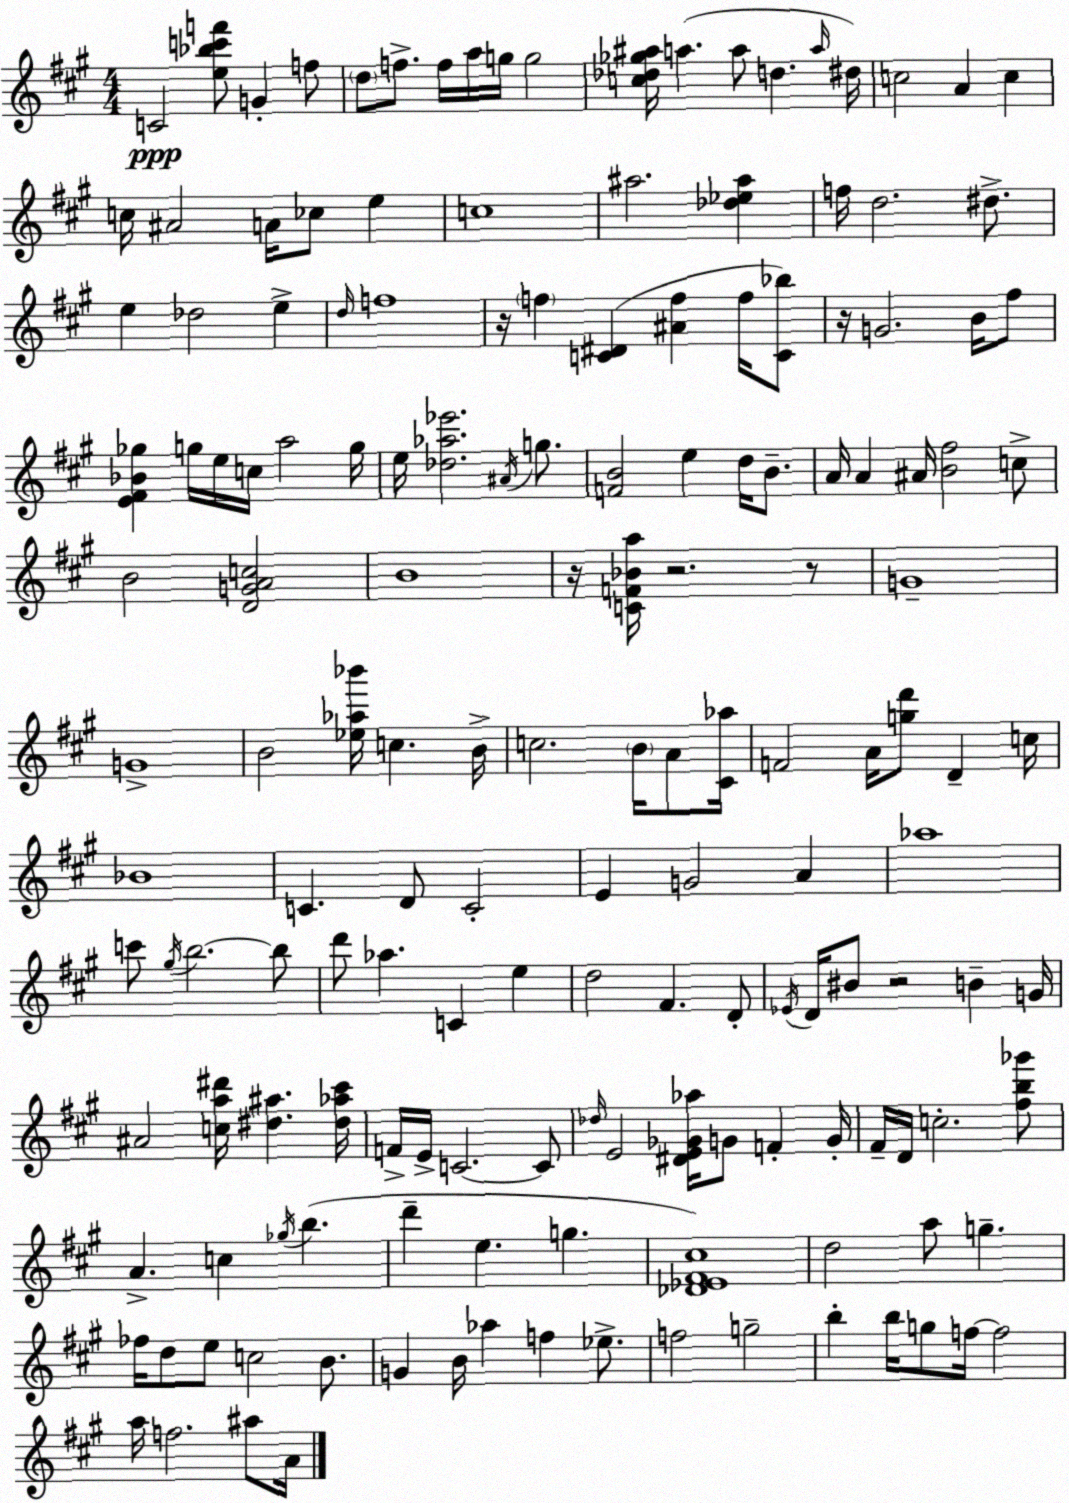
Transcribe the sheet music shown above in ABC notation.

X:1
T:
M:4/4
L:1/8
K:A
!ppp!=C4 [e_b=c'=f'] .=G2 =f | d !accent!=f3/2 =f/2 a/2 =g/2 =g4 | [=c_d_g^a]/2 (=a3 =a =d3 {=a/2} ^d/2) | =c4 A2 =c2 |
=c/2 ^A4 =A/2 _c e2 | =c8 | ^a6 [_d_e^a]2 | =f/2 d6 !accent!^d3/2 |
e2 _d4 !accent!e2 | {d/2} =f8 | z/2 =f2 ([=C^D]2 [^A=f]2 =f/2 [=C_b]) | z/2 =G6 B/2 f |
[EF_B_g]2 =g/2 e/2 =c/2 a4 =g/2 | e/2 [_d_a_e']6 {/^A/2} =g3/2 | [=FB]4 e2 d/2 !tenuto!B3/2 | A/2 A2 ^A/2 [Bf]4 !accent!=c |
B4 [D=GA=c]4 | B8 | z/2 [=C=F_Ba]/2 z6 z | !tenuto!=G8 |
!accent!=G8 | B4 [_e_a_b']/2 =c3 !accent!=B/2 | =c6 B/2 A [^C_a]/2 | =F4 A/2 [=gd'] !tenuto!D2 =c/2 |
_B8 | =C3 D .=C4 | E2 =G4 A2 | _a8 |
=c' {/g/2} b6- b | d' _a3 =C2 e2 | d4 F3 .D | {/_E/2} D/2 ^B z4 !tenuto!=B2 =G/2 |
^A4 [=c=a^d']/2 [^d^a]3 [^d_a^c']/2 | !accent!=F/2 !accent!E/2 =C6- =C | {_d/2} E4 [^DE_G_a]/2 =G .=F2 .=G/2 | !tenuto!F/2 D/2 .=c6 [fb_g'] |
!accent!A3 =c2 {/_g/2} (b3 | !tenuto!d'2 e3 =g3 | [_D_EFc]8) | d4 a !tenuto!=g3 |
_f/2 d e =c4 B3/2 | =G2 B/2 _a2 =f2 !accent!_e3/2 | =f4 !tenuto!=g4 | .b2 b/2 =g =f/2- =f4 |
a/2 =f6 ^a =A/2 |]